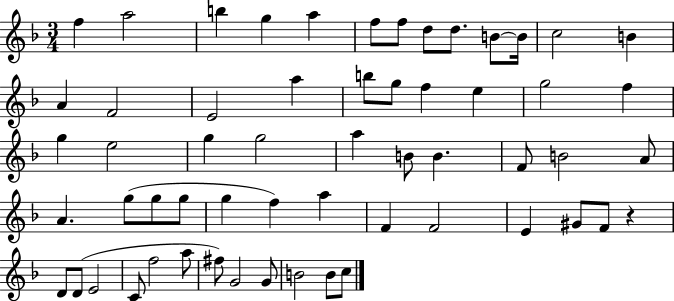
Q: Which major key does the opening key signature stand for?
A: F major